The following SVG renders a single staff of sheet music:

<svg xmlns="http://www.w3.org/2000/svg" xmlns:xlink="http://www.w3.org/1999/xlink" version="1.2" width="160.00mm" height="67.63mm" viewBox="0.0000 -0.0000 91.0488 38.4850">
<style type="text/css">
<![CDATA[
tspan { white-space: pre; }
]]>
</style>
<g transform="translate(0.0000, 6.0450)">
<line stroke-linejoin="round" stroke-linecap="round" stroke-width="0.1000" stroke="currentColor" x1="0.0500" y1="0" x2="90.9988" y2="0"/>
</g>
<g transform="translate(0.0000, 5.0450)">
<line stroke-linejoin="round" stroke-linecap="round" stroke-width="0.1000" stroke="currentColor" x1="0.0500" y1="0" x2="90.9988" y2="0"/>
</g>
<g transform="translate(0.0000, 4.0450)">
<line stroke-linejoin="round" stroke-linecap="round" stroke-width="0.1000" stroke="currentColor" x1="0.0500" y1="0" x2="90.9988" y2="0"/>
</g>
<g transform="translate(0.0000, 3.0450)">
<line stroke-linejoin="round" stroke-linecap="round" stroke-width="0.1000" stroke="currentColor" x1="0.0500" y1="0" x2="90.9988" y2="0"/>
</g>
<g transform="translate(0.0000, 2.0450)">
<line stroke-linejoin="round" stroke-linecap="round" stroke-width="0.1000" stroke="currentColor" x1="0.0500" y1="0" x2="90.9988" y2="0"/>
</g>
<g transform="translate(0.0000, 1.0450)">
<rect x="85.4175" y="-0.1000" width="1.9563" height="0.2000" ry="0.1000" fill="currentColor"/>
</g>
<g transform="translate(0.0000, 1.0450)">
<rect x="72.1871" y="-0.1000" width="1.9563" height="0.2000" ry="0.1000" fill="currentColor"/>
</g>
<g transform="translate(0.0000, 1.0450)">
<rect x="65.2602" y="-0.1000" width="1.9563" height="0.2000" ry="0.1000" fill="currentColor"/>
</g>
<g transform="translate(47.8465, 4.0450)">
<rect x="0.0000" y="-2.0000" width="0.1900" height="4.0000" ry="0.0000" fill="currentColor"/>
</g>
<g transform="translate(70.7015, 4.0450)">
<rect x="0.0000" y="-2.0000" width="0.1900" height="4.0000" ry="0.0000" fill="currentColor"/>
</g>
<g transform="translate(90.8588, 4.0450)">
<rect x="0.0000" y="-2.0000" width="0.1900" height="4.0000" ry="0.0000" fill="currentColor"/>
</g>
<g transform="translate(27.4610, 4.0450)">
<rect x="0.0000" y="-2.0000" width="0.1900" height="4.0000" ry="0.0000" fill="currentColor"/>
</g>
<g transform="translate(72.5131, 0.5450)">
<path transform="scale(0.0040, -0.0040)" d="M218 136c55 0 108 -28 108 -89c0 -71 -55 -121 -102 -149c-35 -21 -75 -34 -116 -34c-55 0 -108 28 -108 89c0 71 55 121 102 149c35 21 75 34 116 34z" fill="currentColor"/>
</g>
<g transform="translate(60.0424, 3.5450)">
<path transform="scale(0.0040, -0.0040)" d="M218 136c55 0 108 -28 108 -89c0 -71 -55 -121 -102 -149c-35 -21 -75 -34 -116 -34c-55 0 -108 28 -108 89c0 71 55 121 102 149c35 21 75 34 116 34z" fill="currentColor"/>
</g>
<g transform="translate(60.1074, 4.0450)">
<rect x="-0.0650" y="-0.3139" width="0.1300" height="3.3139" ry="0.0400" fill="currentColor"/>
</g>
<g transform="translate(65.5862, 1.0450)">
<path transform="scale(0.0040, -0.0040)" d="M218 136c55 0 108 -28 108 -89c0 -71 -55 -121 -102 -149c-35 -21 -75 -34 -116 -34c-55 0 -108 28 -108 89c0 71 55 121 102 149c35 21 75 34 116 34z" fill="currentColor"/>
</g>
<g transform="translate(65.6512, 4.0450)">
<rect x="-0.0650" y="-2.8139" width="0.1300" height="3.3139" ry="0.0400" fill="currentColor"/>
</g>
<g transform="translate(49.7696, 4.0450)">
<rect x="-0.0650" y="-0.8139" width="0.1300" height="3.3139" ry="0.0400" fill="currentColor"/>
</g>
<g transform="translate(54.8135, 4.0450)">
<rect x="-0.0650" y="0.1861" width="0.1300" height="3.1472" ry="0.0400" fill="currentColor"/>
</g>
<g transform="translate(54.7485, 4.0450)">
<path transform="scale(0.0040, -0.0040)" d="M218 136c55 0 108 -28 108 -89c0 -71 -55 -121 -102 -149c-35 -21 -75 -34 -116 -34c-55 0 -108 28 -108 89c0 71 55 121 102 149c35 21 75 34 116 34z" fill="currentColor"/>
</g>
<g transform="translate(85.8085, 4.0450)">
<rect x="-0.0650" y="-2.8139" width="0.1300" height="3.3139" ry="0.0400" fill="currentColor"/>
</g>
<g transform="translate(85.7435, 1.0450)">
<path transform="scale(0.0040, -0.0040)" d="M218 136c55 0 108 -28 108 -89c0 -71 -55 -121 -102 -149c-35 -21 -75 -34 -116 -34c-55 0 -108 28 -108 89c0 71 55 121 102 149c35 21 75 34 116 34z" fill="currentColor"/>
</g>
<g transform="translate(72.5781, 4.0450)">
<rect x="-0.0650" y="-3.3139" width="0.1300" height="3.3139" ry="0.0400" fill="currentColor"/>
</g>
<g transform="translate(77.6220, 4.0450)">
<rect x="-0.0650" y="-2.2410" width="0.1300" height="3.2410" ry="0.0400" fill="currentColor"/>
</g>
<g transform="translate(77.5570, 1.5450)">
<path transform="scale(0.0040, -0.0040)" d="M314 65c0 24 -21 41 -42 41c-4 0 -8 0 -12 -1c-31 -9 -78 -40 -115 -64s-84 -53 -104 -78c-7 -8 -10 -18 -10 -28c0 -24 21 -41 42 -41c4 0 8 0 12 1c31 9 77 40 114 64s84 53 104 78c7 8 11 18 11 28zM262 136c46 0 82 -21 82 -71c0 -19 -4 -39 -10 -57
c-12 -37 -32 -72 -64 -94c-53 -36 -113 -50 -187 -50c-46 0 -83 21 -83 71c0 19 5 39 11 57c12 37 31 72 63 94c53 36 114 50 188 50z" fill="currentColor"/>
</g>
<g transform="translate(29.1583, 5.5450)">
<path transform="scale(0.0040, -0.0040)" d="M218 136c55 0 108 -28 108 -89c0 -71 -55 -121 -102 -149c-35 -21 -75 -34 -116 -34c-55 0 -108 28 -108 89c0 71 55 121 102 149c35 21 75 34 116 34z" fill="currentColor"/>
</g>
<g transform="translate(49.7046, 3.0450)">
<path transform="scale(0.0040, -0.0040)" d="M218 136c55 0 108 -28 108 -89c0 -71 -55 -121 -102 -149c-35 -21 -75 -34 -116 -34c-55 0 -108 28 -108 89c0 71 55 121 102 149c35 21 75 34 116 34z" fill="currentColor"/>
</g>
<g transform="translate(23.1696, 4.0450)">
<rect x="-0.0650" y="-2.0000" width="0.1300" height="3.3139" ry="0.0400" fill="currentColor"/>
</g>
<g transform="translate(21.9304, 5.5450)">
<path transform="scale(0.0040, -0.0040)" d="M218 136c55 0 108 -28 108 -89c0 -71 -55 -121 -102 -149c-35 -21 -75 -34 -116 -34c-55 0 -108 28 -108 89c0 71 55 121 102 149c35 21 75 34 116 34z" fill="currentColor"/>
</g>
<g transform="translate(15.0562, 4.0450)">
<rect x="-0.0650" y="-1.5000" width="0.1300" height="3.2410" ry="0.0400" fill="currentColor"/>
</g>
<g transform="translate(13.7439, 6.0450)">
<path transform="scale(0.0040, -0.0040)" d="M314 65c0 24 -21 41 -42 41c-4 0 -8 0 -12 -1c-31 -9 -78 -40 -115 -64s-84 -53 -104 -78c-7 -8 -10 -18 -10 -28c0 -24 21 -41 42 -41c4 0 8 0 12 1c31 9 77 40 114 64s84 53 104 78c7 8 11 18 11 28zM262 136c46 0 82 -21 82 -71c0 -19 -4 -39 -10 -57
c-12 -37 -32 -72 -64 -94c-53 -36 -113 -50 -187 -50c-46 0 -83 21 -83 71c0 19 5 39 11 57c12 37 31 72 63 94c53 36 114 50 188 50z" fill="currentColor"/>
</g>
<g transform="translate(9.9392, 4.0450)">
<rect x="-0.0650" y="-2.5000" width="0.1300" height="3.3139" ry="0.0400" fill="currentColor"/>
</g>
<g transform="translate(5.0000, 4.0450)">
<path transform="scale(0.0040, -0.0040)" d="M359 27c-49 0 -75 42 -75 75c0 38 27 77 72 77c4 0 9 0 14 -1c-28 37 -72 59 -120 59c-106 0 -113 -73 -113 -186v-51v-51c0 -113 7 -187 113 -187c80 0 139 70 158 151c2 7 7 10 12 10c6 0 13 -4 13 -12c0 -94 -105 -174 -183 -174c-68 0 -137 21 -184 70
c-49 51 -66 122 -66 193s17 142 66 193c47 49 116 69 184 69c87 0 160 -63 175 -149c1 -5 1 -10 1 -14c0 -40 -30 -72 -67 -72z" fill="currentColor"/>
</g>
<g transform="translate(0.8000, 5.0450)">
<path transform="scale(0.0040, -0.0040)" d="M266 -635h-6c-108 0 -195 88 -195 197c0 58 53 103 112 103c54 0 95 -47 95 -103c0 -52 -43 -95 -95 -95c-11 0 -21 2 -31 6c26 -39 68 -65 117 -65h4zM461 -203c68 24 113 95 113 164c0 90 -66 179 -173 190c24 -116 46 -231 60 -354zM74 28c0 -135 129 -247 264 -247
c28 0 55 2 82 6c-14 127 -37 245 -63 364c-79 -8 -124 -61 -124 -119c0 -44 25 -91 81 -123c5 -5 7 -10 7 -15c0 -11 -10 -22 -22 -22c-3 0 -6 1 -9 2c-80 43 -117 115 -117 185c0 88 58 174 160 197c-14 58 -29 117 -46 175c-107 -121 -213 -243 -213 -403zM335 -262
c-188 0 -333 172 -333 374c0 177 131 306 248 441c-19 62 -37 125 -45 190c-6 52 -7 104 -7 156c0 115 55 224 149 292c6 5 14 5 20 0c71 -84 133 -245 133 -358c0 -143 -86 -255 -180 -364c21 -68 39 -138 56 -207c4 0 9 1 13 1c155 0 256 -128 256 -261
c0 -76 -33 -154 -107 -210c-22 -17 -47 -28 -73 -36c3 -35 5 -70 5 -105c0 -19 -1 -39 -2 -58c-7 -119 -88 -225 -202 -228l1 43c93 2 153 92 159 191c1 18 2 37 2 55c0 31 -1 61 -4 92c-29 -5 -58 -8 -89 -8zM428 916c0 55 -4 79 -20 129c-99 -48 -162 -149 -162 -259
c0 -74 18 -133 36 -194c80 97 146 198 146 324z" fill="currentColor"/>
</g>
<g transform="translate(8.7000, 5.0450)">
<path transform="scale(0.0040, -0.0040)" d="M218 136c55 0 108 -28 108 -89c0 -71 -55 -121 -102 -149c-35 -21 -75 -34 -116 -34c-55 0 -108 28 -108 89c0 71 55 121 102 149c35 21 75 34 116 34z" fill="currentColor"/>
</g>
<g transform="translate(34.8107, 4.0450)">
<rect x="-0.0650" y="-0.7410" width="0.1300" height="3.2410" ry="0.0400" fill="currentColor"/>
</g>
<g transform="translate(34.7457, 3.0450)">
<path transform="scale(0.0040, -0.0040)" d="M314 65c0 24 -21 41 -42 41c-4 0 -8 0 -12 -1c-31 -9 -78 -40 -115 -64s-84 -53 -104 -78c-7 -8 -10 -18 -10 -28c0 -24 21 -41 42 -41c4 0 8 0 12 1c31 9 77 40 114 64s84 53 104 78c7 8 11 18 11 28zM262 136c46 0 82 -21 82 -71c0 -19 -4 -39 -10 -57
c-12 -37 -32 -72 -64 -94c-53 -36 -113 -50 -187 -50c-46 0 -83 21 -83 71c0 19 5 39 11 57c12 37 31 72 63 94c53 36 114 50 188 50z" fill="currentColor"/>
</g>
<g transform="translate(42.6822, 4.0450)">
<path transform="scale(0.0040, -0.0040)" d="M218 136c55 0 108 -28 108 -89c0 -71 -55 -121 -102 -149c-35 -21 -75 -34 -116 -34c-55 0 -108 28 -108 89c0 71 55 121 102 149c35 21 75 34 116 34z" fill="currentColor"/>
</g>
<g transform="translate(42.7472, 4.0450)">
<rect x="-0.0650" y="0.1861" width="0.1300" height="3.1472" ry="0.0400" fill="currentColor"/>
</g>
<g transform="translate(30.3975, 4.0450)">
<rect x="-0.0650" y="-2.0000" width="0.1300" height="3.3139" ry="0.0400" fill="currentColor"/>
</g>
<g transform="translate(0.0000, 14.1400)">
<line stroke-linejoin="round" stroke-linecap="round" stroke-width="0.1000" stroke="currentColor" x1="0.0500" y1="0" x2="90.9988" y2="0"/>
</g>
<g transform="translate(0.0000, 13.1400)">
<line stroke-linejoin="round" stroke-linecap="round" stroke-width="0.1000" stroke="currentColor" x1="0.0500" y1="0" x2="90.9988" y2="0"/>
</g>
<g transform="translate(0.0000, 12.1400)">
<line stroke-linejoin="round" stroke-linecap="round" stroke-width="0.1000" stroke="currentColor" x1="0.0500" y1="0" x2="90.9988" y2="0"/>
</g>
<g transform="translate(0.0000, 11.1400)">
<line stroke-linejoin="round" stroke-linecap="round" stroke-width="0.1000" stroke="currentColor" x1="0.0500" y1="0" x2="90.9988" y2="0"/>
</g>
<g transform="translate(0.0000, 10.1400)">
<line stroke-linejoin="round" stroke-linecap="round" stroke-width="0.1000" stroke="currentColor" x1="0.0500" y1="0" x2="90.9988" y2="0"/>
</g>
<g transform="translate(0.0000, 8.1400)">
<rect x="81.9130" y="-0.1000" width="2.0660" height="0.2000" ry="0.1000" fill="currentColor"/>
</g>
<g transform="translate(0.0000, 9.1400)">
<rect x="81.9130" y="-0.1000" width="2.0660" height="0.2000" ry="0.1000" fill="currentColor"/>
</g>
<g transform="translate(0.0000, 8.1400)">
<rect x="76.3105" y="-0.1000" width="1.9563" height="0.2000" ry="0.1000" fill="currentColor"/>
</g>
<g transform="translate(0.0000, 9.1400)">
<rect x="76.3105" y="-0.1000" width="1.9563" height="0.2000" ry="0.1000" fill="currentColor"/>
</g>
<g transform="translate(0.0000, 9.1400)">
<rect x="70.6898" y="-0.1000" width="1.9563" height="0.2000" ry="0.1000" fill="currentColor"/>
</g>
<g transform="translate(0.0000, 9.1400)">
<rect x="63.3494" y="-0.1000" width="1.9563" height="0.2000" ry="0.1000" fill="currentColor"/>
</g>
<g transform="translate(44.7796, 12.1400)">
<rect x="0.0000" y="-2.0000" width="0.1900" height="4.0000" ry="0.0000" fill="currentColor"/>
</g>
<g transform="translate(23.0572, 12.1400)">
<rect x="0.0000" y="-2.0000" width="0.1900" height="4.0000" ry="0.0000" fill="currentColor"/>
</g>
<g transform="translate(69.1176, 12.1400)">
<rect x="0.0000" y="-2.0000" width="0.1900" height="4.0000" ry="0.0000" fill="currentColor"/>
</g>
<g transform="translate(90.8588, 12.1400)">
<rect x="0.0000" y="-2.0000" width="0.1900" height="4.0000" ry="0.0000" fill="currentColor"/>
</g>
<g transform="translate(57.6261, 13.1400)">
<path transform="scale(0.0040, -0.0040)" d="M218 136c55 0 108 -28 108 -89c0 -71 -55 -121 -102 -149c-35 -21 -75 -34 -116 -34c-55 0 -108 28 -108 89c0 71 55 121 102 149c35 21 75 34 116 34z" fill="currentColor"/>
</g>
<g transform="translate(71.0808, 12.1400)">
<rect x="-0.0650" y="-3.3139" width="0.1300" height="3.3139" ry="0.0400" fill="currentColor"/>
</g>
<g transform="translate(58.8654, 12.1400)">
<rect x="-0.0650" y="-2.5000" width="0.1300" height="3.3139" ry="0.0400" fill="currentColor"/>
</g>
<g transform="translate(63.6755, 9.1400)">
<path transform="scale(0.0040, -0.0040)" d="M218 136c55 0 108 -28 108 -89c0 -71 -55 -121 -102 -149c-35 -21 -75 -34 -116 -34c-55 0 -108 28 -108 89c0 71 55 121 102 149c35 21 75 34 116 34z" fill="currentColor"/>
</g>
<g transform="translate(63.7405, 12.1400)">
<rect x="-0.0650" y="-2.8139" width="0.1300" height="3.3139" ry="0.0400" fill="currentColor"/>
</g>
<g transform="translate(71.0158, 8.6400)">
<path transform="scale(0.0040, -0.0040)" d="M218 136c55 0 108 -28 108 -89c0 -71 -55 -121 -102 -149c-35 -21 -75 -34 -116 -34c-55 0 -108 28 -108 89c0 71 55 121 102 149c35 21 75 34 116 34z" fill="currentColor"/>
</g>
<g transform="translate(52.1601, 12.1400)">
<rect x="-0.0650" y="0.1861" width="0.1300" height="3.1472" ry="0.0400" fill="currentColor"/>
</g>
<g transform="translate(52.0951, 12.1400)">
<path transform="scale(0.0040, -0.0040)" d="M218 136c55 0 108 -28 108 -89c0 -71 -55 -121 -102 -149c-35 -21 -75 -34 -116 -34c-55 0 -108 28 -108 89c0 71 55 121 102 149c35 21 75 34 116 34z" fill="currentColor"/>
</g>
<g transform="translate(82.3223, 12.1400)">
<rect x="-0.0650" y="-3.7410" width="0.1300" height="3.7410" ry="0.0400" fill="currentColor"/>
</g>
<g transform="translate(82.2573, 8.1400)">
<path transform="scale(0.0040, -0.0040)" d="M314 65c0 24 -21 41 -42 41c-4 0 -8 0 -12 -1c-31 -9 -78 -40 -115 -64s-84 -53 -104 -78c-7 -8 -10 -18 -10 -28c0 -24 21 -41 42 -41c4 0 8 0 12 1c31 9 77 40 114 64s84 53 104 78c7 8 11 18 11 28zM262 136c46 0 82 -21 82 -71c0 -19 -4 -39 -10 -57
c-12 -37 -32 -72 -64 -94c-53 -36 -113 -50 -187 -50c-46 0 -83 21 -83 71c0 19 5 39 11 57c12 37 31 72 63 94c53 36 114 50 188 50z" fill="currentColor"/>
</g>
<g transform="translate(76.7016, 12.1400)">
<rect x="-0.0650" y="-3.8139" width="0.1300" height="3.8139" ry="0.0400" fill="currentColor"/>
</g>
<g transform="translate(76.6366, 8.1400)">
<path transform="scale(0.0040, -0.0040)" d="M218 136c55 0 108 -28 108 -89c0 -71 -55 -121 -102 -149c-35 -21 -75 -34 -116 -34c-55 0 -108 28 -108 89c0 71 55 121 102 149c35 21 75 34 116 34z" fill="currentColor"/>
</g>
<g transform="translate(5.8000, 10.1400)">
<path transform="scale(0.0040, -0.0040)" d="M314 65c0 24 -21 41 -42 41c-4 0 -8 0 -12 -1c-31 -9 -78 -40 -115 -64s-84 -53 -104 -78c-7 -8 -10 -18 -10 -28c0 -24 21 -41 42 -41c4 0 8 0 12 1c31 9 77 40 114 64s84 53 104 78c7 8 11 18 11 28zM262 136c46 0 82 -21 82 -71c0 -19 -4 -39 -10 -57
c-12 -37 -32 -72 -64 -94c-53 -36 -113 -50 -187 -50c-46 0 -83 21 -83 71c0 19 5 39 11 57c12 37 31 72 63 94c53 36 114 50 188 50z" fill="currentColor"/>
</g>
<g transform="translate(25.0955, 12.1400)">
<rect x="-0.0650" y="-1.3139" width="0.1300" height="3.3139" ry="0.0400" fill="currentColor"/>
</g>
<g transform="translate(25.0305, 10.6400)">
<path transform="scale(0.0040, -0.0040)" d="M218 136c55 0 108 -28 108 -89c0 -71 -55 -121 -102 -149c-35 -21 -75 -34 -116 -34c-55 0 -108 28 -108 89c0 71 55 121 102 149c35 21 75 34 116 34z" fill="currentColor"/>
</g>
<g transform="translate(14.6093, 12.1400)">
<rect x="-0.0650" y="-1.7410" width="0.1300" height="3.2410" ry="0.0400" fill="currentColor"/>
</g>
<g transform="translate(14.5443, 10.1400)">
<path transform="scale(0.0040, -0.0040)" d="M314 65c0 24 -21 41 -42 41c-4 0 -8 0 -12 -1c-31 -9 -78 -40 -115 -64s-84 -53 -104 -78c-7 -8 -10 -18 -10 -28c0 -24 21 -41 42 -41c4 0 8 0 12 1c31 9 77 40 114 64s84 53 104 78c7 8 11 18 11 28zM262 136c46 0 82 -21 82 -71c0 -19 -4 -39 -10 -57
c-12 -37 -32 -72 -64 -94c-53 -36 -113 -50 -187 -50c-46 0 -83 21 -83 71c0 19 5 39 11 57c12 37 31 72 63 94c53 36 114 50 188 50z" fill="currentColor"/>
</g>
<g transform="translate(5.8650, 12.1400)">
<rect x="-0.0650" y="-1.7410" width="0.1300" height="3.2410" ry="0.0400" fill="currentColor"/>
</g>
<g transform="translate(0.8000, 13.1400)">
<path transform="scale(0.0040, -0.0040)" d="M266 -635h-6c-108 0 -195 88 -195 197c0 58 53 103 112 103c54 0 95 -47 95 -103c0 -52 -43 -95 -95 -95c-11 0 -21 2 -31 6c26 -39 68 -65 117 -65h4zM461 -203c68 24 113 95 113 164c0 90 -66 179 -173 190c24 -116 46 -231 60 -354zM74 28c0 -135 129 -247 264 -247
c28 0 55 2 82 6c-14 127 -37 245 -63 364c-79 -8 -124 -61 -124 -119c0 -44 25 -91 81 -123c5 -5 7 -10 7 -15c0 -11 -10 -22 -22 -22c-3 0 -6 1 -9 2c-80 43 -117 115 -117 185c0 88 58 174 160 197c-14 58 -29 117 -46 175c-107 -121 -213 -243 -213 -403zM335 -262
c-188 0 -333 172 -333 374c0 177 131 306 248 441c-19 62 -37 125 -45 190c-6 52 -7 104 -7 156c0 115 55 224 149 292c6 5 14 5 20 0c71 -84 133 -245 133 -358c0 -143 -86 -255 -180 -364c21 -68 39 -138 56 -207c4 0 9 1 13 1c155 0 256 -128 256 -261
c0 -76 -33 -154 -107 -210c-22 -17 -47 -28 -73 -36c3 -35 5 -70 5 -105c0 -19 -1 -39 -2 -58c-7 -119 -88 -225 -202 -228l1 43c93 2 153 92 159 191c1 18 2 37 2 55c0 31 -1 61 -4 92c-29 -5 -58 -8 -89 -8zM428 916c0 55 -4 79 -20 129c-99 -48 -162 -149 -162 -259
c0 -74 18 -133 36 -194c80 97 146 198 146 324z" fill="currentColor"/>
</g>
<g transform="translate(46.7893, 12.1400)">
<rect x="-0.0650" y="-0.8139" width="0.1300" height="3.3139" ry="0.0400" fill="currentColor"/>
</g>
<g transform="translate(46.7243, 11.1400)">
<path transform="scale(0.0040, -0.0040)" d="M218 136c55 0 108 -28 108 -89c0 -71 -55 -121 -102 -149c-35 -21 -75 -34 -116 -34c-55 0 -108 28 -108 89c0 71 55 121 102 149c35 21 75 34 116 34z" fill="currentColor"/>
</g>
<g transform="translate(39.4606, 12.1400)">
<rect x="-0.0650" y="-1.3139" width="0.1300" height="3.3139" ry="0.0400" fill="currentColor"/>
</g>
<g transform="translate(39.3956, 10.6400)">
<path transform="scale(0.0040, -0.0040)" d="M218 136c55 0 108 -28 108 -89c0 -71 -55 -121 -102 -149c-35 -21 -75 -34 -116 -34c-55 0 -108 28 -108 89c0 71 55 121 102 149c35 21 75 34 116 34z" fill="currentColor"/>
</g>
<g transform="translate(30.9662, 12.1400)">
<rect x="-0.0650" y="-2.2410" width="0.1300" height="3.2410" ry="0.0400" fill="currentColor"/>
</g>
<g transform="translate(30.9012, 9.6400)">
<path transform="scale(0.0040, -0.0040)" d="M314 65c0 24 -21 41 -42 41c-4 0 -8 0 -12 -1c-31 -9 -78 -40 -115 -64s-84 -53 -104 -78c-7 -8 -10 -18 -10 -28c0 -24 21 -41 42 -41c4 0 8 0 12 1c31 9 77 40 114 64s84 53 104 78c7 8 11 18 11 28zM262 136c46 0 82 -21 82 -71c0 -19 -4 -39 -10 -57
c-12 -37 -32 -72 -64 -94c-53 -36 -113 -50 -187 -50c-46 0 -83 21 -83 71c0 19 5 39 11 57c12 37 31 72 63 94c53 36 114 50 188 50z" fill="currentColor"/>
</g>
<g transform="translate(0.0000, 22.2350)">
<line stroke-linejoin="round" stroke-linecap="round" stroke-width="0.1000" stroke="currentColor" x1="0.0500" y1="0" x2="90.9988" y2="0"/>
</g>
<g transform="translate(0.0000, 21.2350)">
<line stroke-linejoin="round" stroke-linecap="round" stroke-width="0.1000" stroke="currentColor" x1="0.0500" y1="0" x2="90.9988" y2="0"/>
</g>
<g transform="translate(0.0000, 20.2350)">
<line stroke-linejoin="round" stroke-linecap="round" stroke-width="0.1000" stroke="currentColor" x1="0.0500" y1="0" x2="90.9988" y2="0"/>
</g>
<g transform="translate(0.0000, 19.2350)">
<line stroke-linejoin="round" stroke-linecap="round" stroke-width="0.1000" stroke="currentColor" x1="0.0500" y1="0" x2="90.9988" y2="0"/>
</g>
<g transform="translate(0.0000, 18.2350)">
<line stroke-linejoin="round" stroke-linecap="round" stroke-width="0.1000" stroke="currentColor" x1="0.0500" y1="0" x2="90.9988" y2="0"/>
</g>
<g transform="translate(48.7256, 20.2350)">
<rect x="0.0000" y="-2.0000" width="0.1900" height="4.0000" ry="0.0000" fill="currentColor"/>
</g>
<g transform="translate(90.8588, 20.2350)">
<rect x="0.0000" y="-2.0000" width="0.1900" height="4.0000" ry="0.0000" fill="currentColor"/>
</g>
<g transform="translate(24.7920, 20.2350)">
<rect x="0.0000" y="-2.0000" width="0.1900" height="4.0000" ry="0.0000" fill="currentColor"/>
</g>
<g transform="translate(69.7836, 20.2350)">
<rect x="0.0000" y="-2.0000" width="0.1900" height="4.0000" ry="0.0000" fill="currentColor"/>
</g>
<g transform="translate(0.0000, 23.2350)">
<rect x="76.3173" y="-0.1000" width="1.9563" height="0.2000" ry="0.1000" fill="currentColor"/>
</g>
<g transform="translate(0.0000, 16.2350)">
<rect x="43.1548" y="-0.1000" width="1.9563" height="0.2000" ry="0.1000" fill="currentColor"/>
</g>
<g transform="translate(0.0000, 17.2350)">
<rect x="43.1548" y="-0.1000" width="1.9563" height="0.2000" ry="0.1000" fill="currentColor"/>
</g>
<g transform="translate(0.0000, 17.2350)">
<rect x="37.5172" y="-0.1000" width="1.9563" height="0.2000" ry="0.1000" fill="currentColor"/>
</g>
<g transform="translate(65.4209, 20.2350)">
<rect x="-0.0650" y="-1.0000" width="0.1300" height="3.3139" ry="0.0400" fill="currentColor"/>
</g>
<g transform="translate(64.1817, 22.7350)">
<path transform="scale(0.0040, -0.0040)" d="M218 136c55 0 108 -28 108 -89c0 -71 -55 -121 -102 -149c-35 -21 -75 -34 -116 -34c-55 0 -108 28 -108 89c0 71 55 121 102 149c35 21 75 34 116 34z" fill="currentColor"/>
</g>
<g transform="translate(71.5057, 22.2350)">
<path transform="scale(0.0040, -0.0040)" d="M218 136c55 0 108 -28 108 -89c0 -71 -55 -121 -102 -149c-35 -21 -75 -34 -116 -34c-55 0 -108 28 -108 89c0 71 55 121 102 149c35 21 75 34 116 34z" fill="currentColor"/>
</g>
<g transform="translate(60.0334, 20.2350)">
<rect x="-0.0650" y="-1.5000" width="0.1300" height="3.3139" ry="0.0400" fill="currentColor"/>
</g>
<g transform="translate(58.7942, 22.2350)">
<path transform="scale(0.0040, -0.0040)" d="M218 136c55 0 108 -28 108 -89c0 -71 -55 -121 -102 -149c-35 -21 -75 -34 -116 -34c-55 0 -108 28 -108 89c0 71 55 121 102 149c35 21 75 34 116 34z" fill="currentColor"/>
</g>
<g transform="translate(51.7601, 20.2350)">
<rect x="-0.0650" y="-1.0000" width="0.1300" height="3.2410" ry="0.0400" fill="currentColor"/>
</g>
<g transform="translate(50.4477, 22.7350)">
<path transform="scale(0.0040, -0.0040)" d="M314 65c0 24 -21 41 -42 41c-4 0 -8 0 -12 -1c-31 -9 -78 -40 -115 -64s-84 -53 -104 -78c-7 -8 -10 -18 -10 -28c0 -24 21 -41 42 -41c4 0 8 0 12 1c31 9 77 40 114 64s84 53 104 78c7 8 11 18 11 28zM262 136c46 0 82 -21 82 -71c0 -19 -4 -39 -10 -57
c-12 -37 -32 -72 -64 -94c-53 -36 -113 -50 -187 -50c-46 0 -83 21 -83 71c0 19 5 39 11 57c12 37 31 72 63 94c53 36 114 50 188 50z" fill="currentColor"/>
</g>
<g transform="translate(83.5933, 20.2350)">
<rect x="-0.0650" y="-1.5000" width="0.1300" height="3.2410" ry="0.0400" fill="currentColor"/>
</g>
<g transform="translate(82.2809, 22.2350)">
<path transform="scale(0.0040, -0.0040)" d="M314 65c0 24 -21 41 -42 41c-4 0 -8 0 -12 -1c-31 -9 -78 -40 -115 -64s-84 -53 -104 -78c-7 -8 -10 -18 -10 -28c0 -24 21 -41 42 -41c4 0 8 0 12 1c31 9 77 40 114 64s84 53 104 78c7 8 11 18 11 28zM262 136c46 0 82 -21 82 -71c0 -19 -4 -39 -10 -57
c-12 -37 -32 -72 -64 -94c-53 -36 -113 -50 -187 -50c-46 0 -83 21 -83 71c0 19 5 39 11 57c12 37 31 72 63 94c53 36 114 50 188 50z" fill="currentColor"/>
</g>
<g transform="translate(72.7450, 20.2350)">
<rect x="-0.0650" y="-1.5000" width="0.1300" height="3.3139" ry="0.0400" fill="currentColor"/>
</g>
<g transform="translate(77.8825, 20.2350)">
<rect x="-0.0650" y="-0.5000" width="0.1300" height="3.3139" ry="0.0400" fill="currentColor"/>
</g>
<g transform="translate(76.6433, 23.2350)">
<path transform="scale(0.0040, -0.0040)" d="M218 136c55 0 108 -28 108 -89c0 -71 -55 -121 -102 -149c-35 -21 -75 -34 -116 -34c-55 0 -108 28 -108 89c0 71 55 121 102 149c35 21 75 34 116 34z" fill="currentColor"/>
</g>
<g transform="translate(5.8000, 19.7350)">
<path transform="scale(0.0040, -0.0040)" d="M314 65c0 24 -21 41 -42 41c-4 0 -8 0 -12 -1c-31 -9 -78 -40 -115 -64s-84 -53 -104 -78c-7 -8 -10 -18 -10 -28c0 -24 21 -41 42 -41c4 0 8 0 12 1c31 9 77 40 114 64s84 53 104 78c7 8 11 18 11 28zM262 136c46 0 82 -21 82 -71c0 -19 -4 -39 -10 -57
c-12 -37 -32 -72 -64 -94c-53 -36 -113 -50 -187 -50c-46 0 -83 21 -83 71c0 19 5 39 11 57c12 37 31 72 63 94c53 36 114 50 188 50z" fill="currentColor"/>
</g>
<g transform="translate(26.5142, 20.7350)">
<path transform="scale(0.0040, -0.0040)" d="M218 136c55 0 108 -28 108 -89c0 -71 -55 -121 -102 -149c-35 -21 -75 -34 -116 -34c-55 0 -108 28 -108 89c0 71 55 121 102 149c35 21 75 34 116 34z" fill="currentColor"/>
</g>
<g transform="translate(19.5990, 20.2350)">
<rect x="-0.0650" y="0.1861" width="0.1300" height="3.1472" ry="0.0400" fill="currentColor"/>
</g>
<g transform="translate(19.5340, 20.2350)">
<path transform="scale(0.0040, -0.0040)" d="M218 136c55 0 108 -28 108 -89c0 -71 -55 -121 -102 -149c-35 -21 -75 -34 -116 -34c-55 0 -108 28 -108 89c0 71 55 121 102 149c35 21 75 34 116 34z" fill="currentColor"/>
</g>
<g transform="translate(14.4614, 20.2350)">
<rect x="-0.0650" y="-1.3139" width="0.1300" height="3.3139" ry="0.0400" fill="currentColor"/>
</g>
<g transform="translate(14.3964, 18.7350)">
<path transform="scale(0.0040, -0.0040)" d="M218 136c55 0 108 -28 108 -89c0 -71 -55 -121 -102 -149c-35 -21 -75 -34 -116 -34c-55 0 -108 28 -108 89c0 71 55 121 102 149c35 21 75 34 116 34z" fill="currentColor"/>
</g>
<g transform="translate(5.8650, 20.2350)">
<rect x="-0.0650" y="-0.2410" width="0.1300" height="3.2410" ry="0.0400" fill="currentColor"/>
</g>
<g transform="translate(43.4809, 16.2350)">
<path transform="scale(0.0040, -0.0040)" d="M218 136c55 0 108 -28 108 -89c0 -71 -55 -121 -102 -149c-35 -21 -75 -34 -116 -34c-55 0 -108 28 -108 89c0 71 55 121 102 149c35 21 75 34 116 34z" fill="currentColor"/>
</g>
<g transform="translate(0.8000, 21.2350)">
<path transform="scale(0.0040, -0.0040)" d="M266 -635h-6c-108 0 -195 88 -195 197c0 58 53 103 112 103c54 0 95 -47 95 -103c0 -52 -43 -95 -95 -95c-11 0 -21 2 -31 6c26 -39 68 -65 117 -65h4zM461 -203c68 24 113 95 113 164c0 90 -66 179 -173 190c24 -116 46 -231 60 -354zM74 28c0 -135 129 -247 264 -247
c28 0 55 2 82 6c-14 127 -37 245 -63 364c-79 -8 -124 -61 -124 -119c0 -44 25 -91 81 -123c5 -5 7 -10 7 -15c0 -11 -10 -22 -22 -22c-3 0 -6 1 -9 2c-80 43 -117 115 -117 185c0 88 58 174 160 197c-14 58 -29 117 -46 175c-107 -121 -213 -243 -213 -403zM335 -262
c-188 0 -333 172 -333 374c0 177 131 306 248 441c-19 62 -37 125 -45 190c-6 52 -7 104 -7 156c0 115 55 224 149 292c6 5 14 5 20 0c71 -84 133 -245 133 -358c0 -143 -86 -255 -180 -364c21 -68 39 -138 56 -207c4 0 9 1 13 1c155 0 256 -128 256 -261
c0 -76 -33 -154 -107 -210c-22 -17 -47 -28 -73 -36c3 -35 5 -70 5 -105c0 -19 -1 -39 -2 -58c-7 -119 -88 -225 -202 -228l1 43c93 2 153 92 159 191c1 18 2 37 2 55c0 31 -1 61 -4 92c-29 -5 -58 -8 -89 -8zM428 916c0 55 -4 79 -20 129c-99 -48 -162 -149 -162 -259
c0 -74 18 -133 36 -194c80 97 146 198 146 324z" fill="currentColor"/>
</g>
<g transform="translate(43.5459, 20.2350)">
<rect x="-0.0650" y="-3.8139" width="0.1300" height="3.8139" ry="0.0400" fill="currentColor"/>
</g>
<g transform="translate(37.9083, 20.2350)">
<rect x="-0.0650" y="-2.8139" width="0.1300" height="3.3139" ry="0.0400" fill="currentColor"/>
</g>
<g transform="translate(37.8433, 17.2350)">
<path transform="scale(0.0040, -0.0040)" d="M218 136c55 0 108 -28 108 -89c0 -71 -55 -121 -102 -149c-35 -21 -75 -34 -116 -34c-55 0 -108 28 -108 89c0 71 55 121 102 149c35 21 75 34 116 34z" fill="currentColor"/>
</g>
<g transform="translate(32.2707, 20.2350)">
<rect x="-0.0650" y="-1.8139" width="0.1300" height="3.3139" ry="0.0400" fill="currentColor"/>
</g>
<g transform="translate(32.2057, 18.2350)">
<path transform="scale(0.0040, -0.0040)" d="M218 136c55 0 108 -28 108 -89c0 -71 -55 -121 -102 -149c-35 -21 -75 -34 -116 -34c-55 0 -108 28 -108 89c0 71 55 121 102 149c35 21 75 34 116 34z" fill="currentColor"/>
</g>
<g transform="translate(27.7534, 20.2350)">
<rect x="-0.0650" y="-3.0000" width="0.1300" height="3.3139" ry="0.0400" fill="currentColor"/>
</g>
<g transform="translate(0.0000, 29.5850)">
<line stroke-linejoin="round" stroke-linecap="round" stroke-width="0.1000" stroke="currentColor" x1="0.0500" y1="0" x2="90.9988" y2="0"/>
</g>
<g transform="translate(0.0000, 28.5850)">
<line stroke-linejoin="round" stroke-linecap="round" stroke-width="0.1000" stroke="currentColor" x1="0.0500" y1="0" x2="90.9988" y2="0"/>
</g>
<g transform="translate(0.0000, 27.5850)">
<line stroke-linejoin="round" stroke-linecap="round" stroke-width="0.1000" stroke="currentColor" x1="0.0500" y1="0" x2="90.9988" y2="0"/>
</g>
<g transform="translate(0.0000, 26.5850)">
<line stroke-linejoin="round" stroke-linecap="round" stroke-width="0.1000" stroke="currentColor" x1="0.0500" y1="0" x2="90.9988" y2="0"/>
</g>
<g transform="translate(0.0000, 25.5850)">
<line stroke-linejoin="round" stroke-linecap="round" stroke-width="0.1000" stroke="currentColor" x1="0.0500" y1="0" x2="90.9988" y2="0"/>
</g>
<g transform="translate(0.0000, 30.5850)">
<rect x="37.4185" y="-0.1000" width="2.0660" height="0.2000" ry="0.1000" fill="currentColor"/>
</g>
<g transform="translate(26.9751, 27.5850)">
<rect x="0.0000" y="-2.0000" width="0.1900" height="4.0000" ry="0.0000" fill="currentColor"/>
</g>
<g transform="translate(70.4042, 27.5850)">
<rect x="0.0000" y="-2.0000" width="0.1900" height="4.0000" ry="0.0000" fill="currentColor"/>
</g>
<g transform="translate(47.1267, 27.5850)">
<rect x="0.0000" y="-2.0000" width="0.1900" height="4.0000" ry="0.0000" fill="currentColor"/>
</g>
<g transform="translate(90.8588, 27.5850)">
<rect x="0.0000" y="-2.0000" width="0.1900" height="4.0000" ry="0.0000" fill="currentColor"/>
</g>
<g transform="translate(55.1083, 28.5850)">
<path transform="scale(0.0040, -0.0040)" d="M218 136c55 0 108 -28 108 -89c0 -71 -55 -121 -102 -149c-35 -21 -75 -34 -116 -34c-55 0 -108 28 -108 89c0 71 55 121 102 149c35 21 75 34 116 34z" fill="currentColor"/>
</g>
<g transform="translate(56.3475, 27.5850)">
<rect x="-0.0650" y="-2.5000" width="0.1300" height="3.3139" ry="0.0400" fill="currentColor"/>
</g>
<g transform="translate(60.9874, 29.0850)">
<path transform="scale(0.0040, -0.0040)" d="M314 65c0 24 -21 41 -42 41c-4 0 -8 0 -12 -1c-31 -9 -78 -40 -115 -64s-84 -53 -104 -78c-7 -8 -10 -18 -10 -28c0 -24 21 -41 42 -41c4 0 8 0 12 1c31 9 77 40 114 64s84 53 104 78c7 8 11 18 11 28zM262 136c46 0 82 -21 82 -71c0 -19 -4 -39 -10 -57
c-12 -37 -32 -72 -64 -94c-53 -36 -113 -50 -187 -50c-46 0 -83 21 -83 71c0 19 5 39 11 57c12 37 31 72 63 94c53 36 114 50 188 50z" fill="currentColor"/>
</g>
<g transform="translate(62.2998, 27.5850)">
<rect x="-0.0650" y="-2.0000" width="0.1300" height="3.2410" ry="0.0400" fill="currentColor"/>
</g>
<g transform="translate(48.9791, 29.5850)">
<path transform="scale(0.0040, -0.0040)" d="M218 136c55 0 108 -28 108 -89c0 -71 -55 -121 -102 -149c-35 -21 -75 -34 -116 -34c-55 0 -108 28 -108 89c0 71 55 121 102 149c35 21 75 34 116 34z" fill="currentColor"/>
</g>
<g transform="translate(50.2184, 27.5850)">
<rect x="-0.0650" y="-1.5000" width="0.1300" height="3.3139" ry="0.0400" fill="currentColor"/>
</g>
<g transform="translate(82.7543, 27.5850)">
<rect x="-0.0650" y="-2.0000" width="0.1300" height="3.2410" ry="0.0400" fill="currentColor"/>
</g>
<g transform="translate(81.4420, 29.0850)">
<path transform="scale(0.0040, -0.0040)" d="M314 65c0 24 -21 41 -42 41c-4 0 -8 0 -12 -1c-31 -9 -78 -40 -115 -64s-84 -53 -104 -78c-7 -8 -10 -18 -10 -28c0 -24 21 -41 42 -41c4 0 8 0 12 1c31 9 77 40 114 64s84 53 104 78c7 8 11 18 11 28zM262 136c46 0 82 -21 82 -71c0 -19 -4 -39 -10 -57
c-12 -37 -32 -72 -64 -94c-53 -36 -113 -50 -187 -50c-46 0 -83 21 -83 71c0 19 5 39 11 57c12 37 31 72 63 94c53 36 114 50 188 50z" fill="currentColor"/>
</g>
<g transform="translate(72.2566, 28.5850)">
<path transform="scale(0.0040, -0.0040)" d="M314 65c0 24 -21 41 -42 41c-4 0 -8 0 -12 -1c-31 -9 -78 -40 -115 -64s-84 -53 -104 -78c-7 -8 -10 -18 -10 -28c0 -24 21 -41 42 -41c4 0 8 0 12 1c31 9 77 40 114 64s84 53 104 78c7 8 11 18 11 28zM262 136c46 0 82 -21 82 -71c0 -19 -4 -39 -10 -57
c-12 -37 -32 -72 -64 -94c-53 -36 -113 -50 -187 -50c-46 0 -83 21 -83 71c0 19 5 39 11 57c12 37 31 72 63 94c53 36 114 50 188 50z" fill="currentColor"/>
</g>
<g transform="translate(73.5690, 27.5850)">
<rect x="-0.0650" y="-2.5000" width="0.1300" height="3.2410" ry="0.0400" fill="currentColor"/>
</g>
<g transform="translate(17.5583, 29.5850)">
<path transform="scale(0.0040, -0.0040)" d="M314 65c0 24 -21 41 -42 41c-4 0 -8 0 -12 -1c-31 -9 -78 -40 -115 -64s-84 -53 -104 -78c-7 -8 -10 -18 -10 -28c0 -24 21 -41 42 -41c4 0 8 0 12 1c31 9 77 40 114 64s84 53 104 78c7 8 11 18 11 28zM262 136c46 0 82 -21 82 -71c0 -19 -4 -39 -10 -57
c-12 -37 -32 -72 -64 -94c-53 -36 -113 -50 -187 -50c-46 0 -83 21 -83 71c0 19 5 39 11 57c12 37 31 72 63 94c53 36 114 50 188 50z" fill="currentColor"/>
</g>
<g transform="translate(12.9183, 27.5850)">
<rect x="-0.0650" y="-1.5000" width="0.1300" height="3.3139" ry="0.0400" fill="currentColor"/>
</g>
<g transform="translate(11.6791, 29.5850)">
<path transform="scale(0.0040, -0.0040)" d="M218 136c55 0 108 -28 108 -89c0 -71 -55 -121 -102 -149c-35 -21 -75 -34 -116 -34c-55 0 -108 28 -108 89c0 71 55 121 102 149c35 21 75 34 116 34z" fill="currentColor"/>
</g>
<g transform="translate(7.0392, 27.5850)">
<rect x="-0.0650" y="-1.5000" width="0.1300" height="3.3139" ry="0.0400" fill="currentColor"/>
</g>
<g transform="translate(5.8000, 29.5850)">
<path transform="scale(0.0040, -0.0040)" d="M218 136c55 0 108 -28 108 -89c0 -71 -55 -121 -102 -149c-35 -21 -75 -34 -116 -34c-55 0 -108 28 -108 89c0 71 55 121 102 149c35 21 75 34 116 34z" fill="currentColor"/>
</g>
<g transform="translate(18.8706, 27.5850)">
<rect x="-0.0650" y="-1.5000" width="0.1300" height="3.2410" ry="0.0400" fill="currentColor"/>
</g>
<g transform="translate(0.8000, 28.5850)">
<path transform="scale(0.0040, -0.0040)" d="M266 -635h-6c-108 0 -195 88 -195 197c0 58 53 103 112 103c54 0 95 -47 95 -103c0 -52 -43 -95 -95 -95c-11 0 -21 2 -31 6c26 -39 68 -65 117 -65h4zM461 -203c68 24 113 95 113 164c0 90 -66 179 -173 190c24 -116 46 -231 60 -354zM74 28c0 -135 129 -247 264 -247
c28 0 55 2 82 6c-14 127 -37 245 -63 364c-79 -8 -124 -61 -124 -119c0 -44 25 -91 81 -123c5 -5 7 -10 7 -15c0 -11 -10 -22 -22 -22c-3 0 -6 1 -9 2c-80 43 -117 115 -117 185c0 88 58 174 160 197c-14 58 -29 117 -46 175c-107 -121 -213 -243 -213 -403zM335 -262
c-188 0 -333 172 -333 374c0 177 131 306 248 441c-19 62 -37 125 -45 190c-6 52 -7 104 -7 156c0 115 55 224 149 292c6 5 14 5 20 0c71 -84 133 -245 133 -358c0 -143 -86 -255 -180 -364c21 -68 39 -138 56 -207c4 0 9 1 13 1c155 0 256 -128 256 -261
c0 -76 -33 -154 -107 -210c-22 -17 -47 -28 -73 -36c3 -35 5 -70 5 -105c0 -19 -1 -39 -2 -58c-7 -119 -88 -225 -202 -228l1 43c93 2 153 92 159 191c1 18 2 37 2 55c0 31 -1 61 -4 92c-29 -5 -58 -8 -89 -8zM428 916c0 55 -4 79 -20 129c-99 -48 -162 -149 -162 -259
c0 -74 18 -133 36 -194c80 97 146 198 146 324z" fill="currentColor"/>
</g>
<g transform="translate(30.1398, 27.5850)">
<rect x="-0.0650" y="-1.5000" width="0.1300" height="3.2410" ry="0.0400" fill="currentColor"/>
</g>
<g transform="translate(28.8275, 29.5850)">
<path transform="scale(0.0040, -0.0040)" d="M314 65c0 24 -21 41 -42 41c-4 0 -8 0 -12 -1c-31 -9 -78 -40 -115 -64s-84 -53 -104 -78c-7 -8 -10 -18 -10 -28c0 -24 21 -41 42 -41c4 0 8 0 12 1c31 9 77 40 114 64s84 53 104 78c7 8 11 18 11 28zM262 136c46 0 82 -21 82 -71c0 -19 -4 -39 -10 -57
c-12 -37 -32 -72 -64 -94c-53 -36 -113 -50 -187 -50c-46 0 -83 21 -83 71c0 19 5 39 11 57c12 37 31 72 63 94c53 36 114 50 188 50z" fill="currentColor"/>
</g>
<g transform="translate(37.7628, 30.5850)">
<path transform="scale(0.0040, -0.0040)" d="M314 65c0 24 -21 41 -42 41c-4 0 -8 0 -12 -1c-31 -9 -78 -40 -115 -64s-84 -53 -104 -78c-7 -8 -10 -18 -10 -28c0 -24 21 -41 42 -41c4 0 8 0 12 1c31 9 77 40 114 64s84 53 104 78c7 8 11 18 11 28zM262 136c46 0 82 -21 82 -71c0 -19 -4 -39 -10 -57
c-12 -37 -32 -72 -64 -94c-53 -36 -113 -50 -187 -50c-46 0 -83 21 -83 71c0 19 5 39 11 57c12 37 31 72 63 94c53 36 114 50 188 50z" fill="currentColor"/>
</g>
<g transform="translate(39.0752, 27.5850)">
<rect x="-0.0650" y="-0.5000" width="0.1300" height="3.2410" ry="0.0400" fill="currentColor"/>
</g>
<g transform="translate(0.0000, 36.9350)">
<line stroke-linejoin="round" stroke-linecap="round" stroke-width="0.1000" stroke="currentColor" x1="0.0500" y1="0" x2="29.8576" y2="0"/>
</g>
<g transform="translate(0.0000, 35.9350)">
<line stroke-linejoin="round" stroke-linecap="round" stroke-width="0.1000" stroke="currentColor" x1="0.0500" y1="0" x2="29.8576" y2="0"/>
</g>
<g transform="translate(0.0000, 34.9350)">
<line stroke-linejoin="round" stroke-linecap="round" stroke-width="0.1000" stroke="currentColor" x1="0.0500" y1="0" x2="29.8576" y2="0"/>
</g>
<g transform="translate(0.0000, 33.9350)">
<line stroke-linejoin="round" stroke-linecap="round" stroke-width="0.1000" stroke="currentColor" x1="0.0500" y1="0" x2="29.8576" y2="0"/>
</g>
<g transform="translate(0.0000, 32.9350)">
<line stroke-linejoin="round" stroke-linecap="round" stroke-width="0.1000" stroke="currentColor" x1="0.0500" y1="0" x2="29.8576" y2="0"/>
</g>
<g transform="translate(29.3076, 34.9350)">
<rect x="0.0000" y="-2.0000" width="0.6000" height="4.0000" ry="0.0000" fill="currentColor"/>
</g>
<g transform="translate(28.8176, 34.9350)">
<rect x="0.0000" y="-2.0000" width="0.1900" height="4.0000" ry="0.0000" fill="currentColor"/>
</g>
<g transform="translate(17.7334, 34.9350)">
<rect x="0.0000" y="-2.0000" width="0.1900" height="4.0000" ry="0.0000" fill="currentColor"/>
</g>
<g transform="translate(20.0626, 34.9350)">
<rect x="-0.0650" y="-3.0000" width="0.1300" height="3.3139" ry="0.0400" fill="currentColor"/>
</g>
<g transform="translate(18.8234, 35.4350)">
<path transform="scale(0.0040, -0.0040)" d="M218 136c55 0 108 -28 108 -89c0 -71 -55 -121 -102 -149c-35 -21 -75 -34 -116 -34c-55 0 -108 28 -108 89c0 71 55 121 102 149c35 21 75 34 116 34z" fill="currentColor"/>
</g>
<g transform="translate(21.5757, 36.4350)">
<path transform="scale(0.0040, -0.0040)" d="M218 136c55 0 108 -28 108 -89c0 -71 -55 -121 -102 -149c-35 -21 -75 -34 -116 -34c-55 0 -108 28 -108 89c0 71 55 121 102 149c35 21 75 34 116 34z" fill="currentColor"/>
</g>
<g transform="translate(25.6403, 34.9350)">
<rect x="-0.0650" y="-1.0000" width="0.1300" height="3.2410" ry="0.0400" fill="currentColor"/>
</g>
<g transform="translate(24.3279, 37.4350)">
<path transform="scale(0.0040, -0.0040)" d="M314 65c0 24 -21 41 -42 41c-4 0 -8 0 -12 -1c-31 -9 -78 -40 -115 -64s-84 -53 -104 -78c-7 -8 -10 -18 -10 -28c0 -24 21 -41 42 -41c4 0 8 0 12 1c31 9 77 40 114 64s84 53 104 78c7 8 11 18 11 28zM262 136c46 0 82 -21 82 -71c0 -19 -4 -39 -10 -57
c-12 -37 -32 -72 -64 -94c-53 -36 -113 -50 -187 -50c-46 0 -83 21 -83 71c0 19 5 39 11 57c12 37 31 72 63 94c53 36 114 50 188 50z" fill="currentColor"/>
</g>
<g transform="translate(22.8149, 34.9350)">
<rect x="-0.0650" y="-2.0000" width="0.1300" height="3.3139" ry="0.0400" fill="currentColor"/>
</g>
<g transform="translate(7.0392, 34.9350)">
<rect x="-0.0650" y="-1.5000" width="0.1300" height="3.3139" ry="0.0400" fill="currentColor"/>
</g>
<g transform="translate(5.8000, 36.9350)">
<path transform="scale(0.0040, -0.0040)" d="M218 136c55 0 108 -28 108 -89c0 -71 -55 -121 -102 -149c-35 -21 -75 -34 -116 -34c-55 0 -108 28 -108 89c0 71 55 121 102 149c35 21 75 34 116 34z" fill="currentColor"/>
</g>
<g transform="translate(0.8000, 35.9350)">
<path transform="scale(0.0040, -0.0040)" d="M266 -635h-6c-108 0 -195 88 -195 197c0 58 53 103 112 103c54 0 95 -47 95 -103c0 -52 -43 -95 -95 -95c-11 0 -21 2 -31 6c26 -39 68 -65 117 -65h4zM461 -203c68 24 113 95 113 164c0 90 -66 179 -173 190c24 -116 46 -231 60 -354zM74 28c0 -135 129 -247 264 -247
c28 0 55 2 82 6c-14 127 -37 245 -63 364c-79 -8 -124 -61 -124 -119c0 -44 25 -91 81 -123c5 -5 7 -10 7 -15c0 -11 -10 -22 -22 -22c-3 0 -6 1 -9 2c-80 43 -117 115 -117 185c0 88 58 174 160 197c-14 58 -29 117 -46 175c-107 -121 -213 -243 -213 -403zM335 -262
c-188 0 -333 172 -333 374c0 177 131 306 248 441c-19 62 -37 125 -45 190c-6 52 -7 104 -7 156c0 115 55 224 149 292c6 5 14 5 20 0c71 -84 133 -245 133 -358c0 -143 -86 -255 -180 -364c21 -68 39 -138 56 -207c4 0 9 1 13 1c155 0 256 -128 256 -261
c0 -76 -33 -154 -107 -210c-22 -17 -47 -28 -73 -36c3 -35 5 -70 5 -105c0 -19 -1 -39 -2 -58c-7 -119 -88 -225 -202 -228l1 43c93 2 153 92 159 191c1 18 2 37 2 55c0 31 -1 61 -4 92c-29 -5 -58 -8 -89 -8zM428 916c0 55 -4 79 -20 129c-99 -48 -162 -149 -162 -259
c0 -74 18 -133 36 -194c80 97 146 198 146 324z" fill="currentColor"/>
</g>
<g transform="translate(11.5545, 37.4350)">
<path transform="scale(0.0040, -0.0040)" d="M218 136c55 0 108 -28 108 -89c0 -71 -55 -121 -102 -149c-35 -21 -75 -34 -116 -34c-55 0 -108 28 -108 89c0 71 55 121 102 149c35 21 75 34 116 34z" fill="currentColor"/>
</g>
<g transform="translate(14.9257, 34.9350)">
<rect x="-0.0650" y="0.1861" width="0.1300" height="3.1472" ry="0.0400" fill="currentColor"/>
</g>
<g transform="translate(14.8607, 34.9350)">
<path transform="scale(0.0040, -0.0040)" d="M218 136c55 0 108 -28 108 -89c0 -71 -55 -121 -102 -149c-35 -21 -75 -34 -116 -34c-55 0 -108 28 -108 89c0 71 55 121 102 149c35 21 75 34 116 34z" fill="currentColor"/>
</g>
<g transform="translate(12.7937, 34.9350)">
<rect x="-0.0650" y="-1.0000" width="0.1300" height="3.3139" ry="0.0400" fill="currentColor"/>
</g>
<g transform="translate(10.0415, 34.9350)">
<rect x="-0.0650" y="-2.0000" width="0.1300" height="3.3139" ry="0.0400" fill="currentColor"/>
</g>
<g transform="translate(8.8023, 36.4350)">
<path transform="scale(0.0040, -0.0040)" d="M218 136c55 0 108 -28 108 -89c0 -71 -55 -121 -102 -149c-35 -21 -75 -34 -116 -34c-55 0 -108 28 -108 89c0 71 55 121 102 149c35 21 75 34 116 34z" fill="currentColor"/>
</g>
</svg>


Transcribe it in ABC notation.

X:1
T:
M:C
L:1/8
K:C
G2 E4 F2 | F2 d4 B2 | d2 B2 c2 a2 | b2 g4 a2 |
f4 f4 | e2 g4 e2 | d2 B2 G2 a2 | b2 c'2 c'4 |
c4 e2 B2 | A2 f2 a2 c'2 | D4 E2 D2 | E2 C2 E4 |
E2 E2 E4 | E4 C4 | E2 G2 F4 | G4 F4 |
E2 F2 D2 B2 | A2 F2 D4 |]